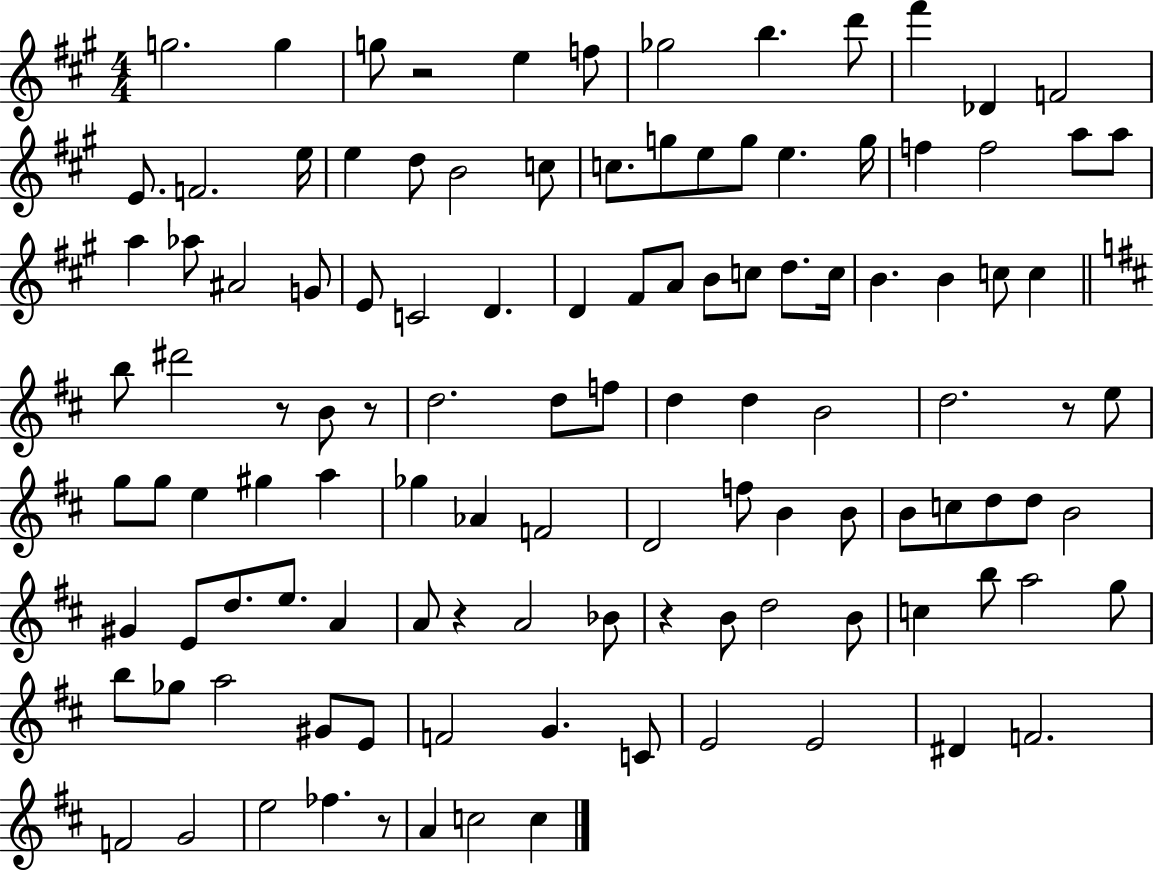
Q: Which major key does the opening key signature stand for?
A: A major